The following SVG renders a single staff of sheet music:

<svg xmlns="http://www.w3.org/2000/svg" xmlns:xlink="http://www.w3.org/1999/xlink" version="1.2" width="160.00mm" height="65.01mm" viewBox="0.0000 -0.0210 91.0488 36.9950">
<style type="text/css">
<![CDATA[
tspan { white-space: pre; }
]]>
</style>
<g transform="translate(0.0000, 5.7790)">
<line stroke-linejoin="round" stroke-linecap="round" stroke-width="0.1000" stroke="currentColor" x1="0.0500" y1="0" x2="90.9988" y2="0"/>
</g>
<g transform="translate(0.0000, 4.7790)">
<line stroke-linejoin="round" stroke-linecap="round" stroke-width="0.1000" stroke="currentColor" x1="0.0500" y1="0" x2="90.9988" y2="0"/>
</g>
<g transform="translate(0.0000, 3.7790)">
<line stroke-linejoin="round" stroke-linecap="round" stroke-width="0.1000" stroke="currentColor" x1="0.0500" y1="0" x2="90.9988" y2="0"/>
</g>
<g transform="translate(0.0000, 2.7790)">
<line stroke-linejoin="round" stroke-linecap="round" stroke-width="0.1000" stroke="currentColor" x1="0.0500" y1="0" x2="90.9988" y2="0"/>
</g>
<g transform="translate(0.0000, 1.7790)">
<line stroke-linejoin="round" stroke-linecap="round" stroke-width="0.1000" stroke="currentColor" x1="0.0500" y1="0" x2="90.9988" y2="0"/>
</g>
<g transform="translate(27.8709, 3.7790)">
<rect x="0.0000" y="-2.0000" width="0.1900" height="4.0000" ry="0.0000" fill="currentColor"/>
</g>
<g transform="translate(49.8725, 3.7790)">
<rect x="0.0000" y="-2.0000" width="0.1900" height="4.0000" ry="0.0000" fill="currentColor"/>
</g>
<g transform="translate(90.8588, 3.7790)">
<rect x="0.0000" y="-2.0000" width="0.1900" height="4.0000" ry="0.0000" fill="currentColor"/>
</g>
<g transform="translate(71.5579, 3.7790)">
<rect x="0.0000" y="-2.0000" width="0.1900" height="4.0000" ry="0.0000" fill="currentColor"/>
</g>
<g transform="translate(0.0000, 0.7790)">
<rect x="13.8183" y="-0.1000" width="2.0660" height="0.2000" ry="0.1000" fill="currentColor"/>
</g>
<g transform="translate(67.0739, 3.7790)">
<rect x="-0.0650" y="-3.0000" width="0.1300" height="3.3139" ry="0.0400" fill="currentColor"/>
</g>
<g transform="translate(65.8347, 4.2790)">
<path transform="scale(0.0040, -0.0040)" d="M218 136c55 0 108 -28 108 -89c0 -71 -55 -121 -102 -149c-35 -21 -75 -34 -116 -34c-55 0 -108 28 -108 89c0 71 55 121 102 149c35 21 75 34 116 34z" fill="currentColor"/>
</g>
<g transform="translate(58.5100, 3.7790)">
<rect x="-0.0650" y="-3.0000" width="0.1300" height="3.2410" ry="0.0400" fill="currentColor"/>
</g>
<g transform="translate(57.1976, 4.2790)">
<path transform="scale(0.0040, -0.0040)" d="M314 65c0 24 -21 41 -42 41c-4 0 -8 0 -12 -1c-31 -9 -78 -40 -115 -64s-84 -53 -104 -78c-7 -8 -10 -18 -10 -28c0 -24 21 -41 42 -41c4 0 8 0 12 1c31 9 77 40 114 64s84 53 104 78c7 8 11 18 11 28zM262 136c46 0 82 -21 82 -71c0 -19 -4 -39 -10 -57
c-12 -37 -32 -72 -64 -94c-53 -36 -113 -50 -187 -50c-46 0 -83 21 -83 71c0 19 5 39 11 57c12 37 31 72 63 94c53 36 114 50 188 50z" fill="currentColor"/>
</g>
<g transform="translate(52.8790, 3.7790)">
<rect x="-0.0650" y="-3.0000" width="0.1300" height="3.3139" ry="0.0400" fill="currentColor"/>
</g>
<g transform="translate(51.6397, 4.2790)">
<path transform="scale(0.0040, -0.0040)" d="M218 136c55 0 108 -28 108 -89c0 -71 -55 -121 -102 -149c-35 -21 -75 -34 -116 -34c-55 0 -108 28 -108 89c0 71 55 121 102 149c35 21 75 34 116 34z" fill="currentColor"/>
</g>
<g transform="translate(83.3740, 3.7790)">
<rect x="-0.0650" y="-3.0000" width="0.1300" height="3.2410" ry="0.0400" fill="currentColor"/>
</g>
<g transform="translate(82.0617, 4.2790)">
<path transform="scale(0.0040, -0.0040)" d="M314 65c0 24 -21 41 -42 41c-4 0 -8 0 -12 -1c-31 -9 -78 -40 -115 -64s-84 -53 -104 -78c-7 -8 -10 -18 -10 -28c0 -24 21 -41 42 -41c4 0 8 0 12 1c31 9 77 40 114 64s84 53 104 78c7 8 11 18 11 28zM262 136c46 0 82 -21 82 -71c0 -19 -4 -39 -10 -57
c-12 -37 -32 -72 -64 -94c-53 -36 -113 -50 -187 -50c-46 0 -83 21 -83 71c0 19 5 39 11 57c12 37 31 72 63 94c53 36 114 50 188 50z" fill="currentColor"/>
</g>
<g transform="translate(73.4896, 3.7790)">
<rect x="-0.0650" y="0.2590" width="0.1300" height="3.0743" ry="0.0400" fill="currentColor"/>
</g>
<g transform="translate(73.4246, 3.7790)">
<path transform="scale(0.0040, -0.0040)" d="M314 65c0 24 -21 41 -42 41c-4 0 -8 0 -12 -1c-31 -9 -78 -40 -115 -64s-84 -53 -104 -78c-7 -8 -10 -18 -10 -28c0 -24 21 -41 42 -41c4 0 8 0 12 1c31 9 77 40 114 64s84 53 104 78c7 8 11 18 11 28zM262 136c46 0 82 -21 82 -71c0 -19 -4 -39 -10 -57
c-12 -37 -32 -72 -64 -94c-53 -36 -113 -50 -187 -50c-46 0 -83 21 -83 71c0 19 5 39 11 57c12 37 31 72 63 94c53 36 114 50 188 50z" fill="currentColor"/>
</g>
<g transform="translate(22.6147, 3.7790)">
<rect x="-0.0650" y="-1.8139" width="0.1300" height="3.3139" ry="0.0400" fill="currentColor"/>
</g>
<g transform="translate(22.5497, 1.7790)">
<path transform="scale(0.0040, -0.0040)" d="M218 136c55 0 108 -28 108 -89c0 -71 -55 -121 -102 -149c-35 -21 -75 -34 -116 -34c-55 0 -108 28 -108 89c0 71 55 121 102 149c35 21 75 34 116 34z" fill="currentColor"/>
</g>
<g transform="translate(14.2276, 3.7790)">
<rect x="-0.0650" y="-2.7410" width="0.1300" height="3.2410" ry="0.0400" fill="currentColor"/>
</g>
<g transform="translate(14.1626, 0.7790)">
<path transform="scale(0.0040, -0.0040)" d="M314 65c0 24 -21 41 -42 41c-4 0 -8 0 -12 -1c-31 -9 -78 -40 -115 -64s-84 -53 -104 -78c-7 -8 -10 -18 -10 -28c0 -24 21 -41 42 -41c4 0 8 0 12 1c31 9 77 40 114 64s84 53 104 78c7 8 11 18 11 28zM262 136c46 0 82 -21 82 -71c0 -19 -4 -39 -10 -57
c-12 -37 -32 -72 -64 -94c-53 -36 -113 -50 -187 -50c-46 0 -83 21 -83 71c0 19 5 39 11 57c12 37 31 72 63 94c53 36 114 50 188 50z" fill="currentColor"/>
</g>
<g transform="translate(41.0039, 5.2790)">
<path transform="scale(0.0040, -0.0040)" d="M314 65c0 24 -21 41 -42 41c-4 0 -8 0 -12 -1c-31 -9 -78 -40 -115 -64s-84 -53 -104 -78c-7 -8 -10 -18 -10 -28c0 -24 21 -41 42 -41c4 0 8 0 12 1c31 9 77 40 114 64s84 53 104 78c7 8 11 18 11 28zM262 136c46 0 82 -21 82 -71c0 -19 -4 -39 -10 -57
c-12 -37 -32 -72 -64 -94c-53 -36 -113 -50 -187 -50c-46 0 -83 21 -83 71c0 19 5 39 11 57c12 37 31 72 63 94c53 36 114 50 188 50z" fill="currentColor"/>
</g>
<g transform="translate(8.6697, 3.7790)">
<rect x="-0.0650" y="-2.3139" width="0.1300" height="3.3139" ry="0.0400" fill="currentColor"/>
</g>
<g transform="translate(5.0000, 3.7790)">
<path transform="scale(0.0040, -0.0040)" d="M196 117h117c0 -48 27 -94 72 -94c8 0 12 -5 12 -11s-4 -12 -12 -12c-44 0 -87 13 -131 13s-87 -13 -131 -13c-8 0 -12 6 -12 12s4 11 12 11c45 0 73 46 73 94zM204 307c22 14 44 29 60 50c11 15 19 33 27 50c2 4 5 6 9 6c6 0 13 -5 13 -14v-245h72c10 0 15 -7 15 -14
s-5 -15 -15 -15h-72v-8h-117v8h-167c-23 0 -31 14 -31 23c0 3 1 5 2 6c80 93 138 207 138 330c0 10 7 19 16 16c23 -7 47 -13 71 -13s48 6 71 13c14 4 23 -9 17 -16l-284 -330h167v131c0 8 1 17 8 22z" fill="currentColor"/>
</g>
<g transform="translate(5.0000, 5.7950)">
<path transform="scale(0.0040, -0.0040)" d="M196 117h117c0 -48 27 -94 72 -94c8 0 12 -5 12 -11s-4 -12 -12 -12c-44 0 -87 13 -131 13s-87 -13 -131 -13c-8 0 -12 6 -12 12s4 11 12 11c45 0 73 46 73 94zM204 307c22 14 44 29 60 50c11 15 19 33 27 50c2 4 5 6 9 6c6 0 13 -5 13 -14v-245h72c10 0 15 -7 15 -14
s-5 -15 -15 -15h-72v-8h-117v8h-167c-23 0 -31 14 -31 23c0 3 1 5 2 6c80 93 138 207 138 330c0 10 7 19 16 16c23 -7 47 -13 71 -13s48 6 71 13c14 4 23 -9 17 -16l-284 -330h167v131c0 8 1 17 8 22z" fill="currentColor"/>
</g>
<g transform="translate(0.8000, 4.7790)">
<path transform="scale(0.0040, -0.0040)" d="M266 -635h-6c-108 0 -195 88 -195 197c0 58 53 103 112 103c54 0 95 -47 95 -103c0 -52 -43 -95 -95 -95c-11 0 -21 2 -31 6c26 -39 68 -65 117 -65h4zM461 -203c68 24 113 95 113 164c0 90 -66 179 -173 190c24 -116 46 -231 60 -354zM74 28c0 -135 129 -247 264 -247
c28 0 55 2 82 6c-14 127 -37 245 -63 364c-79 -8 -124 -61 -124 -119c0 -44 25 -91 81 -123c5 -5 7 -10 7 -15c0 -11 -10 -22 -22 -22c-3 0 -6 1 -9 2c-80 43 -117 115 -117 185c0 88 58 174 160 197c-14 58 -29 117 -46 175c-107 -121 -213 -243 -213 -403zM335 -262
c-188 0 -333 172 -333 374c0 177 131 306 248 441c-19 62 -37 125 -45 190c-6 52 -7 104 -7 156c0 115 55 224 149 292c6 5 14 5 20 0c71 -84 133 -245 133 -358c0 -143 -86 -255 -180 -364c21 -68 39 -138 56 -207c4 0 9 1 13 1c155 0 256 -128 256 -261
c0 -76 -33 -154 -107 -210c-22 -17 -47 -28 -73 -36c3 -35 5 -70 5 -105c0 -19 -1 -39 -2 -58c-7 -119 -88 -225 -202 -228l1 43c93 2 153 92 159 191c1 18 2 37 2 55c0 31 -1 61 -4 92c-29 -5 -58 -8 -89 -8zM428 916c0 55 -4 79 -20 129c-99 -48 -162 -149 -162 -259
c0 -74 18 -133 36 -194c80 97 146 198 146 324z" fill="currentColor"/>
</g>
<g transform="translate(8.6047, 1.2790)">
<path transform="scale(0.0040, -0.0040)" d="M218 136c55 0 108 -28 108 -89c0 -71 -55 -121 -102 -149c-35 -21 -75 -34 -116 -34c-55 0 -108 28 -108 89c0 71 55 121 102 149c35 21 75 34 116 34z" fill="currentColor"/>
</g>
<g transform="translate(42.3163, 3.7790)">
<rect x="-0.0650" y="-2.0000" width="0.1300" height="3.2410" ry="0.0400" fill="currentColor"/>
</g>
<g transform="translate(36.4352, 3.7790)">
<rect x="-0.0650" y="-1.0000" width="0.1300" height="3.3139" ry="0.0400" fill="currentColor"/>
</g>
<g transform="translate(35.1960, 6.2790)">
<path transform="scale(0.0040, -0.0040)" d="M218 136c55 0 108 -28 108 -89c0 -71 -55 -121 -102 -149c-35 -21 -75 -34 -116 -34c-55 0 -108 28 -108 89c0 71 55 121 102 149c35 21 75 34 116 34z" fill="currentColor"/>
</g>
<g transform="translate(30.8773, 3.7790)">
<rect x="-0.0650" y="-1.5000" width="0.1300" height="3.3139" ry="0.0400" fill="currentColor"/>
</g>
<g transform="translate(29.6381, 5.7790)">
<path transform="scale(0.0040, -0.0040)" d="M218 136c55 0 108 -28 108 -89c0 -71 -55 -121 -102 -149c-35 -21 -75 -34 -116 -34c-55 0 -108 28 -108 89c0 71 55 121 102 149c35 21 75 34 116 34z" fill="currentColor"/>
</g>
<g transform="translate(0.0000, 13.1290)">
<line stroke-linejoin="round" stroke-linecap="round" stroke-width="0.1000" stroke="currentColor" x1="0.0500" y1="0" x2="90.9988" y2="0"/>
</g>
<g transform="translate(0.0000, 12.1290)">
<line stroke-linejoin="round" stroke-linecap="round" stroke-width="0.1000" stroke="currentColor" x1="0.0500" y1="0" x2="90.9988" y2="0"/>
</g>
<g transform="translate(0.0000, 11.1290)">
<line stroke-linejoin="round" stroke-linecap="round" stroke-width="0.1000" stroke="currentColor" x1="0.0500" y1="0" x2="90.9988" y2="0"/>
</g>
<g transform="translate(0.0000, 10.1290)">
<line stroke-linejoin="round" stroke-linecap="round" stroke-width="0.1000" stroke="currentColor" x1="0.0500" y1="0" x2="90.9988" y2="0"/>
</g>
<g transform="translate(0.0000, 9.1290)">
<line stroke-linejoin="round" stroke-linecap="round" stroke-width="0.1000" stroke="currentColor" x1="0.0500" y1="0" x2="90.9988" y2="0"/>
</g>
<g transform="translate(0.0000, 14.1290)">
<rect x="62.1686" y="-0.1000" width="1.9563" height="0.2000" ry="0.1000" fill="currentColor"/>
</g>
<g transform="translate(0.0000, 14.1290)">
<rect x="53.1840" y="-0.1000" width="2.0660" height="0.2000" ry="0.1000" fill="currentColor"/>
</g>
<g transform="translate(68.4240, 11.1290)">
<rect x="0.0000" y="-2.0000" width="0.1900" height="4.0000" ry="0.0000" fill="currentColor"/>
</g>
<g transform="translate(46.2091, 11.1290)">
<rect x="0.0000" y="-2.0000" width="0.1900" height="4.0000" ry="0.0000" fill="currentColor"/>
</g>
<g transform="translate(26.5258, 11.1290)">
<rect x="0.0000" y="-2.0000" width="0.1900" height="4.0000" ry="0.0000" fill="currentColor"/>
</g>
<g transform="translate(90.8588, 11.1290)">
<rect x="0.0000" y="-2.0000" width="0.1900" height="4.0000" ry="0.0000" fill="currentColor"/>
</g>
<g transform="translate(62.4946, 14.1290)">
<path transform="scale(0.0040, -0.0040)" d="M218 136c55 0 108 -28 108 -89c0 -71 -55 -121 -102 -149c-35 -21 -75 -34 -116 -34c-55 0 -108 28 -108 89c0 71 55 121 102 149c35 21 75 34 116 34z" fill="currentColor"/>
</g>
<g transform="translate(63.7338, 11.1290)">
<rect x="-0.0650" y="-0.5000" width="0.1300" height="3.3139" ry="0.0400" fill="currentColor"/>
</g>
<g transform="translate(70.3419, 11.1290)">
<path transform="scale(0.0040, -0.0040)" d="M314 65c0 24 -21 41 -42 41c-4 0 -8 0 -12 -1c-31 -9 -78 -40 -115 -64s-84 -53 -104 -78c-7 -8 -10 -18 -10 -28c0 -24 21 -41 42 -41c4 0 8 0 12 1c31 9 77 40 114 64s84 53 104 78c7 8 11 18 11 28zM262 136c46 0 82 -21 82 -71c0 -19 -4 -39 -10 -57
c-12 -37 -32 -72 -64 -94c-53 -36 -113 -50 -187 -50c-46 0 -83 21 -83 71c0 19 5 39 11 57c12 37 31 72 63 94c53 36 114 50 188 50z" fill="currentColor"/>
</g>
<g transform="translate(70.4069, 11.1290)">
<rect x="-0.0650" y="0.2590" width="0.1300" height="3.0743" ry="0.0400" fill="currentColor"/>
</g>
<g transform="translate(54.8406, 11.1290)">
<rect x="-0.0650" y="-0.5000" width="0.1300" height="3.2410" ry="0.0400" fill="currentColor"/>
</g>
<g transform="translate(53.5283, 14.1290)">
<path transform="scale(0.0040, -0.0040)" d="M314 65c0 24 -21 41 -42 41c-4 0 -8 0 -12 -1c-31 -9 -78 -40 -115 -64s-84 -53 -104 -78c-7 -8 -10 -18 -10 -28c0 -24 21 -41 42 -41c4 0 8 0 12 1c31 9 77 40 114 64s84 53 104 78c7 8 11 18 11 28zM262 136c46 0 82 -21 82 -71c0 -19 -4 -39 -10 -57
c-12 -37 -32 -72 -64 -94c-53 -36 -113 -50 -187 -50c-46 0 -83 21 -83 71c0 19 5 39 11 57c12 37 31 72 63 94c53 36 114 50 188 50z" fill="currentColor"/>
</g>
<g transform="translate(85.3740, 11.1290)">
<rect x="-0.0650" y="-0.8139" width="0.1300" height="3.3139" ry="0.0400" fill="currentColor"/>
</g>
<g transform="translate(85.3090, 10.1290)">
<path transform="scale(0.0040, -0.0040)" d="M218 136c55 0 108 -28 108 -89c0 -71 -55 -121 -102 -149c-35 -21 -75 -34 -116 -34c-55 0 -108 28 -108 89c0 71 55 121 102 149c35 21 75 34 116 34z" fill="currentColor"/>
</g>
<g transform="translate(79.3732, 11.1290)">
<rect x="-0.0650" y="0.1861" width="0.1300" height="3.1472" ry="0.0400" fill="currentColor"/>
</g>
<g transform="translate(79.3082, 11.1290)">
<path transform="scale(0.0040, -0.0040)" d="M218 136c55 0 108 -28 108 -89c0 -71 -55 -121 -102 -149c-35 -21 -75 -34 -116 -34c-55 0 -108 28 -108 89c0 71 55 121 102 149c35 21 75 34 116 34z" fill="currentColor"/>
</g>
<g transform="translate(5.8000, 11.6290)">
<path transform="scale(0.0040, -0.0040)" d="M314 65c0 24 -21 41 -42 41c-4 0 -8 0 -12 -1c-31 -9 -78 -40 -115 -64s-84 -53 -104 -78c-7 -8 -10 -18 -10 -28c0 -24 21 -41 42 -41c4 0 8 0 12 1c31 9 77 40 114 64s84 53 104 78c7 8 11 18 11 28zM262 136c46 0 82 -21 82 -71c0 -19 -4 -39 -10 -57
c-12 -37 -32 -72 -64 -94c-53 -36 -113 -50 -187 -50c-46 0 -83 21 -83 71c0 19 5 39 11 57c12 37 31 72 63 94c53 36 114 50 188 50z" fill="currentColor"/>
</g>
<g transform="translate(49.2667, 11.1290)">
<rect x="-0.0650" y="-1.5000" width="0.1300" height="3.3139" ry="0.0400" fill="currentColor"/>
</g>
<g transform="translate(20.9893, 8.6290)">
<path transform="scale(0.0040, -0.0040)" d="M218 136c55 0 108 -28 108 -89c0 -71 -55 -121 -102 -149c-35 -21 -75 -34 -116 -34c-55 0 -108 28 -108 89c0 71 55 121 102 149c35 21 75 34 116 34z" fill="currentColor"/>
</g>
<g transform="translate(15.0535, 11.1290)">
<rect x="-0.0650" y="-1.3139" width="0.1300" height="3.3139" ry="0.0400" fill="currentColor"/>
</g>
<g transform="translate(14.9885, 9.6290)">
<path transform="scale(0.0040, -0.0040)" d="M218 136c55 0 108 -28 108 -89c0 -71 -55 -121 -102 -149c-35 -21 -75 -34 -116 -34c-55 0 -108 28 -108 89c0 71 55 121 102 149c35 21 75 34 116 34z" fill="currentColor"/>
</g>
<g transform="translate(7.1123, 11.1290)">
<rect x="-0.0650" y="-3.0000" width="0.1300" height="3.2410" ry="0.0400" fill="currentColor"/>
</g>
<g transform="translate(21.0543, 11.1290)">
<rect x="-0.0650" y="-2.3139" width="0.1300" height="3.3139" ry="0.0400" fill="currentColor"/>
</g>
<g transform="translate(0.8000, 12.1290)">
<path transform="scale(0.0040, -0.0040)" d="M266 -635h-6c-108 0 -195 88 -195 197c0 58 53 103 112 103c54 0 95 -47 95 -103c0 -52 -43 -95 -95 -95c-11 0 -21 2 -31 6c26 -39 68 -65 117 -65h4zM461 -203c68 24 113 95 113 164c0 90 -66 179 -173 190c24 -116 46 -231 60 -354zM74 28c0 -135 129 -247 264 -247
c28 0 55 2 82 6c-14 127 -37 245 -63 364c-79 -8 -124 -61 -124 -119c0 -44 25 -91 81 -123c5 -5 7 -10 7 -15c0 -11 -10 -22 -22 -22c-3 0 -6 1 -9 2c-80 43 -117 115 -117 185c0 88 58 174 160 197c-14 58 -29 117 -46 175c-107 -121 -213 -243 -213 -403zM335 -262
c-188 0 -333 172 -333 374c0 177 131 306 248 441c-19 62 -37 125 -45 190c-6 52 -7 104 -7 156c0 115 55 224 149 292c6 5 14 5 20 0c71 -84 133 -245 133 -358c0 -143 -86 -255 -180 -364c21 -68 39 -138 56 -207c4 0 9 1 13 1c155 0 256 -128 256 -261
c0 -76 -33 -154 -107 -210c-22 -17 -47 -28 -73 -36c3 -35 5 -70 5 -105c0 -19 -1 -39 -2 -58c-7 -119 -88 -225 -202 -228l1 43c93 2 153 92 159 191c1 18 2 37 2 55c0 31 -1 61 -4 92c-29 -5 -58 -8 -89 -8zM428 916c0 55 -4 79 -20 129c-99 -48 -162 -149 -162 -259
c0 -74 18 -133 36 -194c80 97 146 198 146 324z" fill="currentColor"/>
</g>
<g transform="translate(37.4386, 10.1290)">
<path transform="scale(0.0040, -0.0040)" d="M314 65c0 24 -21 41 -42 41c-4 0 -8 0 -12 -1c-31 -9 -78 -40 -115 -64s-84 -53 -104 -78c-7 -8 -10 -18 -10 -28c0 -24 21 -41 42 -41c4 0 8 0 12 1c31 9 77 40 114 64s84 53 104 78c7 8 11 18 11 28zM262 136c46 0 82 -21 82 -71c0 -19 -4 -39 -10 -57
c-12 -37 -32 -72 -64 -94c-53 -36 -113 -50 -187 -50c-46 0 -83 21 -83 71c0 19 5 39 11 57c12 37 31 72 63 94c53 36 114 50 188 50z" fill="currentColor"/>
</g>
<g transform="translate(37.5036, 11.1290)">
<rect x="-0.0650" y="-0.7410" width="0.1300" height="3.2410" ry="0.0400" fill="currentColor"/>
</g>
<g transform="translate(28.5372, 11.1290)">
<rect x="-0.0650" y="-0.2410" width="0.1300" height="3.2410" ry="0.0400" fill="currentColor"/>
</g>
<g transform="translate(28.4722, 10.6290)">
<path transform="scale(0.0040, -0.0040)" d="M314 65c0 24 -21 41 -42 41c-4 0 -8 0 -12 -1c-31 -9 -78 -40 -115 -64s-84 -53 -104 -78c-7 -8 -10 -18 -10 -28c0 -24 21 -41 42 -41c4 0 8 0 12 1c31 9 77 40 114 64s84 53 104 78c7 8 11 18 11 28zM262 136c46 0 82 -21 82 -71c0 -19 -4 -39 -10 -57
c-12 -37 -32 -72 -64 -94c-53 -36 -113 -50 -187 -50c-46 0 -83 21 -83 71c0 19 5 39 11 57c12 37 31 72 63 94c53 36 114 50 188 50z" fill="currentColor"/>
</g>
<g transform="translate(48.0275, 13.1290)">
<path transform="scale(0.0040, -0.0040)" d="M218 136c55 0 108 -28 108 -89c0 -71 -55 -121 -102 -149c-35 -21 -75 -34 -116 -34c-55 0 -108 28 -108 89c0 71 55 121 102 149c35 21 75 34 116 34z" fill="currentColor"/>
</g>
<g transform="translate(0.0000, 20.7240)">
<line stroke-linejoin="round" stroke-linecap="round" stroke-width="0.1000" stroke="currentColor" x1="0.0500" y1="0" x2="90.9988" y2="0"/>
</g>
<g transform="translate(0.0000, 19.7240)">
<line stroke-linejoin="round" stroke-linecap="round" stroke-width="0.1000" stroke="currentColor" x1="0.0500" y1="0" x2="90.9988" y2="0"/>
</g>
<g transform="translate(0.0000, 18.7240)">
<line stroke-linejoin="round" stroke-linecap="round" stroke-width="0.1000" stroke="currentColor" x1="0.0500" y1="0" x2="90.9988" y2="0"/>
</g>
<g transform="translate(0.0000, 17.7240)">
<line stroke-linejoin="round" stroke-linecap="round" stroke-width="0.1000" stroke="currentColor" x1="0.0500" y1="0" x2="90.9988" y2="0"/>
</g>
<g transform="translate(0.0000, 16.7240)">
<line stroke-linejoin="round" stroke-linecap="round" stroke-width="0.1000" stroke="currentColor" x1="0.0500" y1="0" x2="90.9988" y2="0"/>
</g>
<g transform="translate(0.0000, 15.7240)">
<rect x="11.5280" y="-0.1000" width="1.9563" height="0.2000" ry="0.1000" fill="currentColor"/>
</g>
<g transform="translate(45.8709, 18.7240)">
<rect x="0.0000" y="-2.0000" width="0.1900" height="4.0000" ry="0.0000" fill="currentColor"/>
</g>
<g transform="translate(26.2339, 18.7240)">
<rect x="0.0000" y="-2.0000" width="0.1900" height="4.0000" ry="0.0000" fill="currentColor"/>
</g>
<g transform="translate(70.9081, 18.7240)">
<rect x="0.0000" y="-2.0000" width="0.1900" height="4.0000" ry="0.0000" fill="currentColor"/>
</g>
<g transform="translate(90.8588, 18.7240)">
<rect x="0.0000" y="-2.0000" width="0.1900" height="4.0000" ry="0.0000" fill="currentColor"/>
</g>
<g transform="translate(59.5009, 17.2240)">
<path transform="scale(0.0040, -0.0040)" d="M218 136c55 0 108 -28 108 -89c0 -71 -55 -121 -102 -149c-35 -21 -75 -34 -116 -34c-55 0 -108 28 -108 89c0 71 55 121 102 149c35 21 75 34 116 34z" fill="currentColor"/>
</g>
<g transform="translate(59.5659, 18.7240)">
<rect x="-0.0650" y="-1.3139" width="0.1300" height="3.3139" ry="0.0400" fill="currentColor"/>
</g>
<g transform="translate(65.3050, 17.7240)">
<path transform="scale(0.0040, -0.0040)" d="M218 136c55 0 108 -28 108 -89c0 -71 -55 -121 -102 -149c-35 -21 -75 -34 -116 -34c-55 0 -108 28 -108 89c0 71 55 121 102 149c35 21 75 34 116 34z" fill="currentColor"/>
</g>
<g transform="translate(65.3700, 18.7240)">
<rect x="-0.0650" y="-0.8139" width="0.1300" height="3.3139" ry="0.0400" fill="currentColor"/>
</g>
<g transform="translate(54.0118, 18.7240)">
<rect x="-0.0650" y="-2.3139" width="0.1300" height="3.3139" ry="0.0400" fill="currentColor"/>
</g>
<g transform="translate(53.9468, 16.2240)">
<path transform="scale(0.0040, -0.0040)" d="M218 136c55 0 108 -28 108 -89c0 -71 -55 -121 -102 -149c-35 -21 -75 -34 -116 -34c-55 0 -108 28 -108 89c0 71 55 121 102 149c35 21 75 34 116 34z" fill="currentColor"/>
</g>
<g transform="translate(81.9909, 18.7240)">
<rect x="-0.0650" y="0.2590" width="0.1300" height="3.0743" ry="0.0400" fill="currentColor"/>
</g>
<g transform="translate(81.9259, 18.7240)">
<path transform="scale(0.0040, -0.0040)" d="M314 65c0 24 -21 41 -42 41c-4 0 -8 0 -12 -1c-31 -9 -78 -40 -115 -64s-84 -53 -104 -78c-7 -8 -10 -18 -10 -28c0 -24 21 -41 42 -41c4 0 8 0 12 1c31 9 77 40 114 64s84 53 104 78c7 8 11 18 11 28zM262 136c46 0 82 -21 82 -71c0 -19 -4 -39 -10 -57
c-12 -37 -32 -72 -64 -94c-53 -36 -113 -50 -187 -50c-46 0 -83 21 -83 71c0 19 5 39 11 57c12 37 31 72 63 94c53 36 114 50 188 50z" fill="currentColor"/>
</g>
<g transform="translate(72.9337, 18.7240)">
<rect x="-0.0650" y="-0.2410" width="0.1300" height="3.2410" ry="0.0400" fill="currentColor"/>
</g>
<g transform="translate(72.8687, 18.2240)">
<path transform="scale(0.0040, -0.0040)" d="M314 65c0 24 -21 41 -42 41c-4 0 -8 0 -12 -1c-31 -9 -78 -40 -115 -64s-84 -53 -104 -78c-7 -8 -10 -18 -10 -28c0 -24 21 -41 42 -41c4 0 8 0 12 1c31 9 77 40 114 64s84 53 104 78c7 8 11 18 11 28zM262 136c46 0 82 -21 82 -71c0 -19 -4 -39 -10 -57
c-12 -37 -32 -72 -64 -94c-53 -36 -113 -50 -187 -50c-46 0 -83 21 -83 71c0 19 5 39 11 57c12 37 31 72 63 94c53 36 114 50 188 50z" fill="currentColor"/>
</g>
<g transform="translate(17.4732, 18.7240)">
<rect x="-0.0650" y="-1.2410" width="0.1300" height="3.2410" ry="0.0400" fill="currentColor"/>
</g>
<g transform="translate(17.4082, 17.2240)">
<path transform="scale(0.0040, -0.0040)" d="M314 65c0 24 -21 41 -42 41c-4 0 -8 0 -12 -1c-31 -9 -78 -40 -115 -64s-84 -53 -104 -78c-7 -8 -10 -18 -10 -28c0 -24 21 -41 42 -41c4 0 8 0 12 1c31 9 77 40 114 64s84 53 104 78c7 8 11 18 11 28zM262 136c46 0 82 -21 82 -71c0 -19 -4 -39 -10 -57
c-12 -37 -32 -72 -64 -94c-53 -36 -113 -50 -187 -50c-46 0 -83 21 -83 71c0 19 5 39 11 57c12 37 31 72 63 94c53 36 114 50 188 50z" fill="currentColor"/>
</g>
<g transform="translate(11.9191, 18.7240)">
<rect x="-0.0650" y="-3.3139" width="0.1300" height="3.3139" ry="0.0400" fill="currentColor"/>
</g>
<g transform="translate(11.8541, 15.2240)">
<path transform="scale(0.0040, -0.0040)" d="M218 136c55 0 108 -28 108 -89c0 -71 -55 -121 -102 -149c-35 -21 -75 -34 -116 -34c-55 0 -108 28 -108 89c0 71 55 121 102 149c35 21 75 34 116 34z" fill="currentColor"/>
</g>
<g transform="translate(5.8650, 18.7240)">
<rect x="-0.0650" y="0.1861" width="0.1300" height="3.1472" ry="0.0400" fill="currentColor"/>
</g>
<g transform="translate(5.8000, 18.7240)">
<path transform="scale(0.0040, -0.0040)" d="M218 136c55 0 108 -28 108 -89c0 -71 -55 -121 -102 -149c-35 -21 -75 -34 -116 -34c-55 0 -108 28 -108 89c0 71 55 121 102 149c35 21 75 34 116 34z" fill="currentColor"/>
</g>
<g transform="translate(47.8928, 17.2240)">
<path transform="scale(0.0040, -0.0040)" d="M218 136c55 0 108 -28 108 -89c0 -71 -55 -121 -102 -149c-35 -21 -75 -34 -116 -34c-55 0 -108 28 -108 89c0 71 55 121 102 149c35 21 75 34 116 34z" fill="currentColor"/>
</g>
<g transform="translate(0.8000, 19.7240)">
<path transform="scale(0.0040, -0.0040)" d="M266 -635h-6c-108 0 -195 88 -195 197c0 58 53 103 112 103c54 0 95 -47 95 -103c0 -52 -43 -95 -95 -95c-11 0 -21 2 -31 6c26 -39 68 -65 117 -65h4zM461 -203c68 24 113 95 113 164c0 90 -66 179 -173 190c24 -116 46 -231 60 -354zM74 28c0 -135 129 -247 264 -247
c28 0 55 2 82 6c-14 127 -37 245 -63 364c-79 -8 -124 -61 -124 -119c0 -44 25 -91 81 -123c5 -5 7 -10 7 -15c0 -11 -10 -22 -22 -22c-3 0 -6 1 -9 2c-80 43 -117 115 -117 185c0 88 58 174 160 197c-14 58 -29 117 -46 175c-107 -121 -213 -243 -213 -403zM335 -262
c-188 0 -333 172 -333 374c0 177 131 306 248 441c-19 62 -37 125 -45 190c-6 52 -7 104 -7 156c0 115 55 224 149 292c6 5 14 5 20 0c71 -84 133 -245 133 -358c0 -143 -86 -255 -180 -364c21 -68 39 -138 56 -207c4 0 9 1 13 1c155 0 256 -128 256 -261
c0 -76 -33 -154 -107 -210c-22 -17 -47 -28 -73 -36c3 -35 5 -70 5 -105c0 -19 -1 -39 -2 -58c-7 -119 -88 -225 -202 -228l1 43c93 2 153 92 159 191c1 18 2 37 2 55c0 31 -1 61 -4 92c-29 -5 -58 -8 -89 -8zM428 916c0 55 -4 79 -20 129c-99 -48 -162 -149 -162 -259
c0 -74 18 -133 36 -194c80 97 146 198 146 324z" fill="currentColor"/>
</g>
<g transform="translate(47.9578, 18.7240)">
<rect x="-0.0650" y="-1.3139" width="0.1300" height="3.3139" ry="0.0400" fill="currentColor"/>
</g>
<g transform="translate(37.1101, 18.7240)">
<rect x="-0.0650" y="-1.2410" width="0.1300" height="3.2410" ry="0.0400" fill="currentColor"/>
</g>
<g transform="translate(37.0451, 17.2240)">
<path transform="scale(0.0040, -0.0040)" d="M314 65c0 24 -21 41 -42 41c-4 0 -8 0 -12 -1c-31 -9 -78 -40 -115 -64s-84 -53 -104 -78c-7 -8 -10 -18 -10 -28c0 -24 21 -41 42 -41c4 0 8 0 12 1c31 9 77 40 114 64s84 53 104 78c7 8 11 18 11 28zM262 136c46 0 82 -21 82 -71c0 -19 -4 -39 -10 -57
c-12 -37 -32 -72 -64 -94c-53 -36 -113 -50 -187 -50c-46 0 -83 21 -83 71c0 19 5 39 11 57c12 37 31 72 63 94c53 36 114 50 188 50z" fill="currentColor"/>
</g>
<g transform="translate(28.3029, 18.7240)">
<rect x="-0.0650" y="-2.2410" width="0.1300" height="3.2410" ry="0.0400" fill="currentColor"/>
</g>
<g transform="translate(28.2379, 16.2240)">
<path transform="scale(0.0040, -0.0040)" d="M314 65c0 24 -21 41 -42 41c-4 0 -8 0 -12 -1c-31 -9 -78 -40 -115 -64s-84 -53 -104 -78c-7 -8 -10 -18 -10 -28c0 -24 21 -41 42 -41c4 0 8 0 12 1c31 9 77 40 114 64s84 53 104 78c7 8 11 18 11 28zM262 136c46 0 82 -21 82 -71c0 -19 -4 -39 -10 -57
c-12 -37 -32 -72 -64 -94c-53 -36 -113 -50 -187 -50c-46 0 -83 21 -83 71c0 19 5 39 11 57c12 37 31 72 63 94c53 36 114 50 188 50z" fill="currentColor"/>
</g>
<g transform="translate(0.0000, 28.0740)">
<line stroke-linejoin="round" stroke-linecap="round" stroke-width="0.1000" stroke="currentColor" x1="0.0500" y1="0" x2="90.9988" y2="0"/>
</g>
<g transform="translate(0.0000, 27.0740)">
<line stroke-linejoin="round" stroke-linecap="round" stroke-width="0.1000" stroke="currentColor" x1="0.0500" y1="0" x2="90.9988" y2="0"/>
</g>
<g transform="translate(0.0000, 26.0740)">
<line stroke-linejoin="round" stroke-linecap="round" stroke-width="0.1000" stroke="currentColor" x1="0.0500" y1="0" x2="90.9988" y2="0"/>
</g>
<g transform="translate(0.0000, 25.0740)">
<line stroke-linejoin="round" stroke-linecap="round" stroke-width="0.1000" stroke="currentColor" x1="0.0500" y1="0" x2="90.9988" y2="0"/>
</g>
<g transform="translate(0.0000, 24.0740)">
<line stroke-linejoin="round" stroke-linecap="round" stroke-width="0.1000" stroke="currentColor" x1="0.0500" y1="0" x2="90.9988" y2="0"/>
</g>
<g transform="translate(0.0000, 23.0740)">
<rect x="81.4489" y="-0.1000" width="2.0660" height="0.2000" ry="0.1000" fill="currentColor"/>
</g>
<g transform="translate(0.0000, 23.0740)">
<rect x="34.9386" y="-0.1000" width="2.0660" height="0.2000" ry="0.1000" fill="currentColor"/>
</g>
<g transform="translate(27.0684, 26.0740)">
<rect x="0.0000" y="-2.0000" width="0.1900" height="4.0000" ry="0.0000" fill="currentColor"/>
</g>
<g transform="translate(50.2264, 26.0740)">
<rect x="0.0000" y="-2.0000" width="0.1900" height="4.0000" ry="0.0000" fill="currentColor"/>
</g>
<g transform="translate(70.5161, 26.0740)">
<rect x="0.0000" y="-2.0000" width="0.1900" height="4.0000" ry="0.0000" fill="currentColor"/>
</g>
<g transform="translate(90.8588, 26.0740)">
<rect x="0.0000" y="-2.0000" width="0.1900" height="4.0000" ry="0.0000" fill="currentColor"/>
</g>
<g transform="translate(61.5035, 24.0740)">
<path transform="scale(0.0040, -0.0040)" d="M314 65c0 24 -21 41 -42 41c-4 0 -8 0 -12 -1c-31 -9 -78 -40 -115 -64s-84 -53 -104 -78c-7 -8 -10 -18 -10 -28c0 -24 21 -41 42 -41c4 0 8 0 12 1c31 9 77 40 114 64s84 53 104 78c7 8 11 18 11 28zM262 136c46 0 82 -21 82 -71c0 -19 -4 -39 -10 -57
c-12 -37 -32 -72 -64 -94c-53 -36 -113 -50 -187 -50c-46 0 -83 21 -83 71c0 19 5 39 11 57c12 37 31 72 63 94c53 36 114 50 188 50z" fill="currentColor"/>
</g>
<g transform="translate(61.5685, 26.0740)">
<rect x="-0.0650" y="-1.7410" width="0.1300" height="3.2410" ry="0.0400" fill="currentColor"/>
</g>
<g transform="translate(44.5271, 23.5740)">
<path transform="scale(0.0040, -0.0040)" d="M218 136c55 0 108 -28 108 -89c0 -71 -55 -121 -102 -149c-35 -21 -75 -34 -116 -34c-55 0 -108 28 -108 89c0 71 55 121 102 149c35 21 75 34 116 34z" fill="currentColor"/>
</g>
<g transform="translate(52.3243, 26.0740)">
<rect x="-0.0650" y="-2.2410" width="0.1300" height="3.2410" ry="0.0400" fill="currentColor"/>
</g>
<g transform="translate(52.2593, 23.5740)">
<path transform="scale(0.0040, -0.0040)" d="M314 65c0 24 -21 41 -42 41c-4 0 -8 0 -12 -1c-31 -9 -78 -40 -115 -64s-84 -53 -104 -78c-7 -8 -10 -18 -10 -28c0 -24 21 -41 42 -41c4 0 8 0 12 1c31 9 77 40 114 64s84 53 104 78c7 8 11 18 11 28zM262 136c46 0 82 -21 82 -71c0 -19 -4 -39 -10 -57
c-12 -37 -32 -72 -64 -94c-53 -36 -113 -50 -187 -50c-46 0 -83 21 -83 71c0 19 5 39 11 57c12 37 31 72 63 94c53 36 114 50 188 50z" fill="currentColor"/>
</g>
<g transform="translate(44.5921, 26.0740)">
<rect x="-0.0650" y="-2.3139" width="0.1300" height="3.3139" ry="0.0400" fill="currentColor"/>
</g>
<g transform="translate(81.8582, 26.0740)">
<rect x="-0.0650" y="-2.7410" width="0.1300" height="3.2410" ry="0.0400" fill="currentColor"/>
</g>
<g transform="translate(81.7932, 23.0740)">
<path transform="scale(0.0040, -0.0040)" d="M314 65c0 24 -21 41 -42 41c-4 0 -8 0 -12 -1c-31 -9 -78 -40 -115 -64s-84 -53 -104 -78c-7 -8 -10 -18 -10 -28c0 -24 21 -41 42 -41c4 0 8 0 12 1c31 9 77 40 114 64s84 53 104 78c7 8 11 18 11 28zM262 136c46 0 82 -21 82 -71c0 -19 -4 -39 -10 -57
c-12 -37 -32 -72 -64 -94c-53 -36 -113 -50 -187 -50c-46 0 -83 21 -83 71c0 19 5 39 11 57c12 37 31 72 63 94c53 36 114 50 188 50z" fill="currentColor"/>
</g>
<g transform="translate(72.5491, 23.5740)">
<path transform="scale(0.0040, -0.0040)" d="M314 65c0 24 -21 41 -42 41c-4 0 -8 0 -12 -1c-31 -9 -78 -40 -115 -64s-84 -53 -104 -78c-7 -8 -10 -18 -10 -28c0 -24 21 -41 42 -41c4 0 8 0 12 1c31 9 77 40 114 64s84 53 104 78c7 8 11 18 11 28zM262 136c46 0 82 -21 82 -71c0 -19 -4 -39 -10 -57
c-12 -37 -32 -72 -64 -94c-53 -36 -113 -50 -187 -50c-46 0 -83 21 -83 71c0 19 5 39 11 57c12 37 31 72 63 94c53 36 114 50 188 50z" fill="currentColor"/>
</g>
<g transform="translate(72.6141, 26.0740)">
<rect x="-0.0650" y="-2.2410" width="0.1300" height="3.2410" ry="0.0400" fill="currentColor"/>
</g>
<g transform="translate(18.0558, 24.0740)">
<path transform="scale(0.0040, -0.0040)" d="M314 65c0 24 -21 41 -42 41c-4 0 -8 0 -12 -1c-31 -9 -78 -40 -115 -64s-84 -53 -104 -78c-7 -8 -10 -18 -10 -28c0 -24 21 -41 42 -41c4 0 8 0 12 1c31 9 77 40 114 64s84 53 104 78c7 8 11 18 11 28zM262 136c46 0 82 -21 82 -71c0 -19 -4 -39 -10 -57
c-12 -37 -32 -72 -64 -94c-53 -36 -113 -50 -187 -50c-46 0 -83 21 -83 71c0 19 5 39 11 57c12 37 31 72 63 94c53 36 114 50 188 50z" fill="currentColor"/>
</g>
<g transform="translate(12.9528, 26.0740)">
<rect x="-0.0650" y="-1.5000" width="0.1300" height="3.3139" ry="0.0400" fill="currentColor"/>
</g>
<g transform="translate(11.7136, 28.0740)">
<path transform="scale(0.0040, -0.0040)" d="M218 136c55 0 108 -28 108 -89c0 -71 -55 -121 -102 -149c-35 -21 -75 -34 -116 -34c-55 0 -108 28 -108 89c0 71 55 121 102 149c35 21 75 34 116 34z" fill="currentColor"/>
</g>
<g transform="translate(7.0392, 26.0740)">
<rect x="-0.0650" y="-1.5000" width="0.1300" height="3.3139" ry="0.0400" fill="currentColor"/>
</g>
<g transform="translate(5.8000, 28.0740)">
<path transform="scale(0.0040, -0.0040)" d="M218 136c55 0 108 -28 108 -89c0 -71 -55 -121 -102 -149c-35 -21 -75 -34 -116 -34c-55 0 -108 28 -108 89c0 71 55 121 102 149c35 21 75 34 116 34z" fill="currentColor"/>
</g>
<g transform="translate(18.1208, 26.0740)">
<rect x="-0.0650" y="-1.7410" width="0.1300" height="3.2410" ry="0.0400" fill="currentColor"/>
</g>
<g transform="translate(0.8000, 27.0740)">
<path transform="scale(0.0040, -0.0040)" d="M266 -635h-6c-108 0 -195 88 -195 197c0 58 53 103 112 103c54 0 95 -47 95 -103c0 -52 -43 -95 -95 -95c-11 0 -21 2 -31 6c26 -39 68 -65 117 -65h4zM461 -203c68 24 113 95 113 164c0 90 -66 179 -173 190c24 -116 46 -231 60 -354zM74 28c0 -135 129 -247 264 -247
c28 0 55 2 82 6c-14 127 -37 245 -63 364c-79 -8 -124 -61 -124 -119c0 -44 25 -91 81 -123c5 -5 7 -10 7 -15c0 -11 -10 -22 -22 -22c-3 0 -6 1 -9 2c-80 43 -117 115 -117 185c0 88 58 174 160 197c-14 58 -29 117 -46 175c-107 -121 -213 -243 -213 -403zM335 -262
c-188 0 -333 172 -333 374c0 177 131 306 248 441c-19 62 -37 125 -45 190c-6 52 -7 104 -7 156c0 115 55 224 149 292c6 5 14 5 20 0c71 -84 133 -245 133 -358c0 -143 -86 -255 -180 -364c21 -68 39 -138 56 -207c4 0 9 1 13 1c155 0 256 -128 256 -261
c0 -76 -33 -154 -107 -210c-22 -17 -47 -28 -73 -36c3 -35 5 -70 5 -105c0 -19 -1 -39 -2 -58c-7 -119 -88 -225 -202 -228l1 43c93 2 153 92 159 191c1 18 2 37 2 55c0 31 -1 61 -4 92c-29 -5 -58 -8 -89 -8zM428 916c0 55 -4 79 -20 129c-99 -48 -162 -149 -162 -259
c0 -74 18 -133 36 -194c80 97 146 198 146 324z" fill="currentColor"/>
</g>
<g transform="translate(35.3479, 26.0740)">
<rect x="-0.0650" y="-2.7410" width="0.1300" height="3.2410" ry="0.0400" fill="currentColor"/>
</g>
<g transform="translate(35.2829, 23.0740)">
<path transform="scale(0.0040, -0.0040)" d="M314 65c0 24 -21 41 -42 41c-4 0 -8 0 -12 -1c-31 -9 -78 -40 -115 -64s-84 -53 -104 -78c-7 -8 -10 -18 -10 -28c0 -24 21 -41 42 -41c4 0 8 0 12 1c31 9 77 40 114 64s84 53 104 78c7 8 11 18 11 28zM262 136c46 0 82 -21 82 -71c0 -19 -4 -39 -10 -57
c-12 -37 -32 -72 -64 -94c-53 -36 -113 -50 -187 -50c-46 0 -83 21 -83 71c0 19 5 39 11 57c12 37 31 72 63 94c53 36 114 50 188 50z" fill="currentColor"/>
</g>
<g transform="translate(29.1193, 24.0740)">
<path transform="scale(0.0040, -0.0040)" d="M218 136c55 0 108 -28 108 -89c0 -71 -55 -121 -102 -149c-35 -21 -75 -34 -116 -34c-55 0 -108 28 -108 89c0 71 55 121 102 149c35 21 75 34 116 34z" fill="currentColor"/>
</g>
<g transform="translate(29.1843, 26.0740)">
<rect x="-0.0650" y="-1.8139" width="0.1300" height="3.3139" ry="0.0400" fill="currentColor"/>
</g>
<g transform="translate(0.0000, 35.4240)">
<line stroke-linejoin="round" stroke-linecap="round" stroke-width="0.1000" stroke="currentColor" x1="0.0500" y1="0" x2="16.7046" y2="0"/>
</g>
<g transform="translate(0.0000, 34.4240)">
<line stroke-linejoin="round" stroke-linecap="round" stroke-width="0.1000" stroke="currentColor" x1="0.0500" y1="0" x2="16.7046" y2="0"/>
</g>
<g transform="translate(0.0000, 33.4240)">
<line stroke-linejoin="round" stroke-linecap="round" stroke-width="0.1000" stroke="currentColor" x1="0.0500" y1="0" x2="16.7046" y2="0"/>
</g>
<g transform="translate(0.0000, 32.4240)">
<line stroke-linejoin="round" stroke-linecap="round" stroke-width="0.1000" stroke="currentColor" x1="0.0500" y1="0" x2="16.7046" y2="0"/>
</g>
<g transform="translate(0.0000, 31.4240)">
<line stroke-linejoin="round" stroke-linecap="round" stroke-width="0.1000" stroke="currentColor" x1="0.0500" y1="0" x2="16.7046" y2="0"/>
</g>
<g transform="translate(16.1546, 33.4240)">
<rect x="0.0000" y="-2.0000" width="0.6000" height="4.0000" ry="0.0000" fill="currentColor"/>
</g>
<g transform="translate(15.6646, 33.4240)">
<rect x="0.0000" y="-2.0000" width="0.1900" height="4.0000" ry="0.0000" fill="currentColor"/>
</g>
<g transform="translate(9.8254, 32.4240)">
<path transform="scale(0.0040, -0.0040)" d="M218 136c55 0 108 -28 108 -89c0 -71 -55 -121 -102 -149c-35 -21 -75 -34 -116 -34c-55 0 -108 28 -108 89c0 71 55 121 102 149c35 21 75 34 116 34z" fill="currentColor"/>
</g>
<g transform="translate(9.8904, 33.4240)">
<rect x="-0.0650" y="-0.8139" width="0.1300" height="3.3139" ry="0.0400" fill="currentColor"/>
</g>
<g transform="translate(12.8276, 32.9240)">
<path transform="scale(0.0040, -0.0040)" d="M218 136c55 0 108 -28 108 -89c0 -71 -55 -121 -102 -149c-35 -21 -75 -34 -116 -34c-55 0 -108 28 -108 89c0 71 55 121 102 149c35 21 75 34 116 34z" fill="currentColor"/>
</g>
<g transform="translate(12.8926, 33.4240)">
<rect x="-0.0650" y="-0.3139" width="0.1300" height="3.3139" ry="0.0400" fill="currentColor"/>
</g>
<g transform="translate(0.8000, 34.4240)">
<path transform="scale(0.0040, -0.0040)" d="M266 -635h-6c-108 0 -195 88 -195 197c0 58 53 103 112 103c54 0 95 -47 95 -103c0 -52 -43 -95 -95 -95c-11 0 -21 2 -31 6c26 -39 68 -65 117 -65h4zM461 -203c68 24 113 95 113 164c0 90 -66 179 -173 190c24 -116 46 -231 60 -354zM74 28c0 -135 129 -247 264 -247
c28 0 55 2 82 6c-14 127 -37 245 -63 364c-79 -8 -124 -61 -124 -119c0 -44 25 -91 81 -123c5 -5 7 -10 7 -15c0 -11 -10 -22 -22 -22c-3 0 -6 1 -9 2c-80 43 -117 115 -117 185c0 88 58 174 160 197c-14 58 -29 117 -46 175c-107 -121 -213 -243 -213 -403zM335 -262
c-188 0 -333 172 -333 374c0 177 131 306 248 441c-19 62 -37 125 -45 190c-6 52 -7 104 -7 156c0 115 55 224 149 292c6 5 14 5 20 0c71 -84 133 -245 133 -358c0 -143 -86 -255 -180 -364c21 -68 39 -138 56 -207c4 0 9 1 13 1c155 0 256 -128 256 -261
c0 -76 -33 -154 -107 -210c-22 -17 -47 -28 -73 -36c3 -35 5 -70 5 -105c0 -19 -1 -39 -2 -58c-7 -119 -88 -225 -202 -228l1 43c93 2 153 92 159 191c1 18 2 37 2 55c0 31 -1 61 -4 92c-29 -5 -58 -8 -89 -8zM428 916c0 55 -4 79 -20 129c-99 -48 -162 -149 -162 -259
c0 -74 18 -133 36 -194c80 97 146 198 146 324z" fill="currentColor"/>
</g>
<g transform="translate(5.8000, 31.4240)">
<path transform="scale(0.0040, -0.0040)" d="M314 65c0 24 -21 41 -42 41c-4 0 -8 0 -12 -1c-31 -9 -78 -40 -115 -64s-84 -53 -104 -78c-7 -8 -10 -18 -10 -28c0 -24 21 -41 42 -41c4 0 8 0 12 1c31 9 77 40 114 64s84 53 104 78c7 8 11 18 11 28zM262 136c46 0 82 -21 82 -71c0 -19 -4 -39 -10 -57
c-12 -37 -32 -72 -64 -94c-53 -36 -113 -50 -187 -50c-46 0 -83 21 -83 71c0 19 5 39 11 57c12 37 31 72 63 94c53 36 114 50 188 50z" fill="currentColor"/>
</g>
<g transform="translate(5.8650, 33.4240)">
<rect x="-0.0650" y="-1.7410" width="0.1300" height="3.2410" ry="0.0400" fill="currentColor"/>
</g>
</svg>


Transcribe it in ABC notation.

X:1
T:
M:4/4
L:1/8
K:C
g2 a4 f2 | E2 D2 F4 | A2 A4 A2 | B4 A4 |
A4 e2 g2 | c4 d4 | E2 C4 C2 | B4 B2 d2 |
B2 b2 e4 | g4 e4 | e2 g2 e2 d2 | c4 B4 |
E2 E2 f4 | f2 a4 g2 | g4 f4 | g4 a4 |
f4 d2 c2 |]